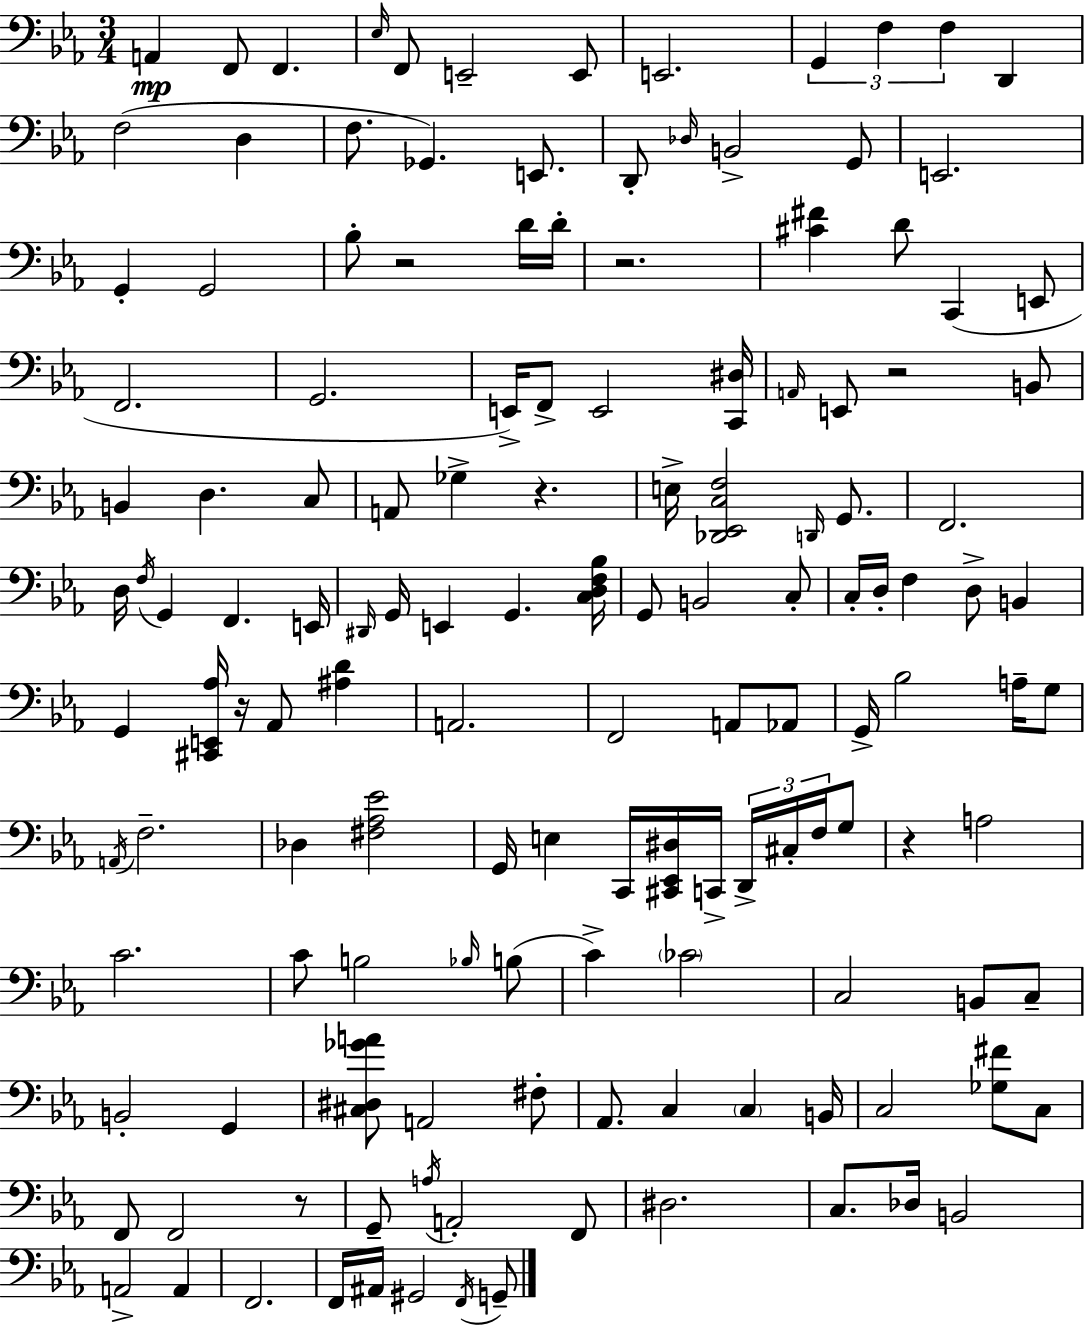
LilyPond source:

{
  \clef bass
  \numericTimeSignature
  \time 3/4
  \key c \minor
  a,4\mp f,8 f,4. | \grace { ees16 } f,8 e,2-- e,8 | e,2. | \tuplet 3/2 { g,4 f4 f4 } d,4 | \break f2( d4 | f8. ges,4.) e,8. | d,8-. \grace { des16 } b,2-> g,8 | e,2. | \break g,4-. g,2 | bes8-. r2 d'16 d'16-. | r2. | <cis' fis'>4 d'8 c,4( e,8 | \break f,2. | g,2. | e,16->) f,8-> e,2 <c, dis>16 | \grace { a,16 } e,8 r2 b,8 | \break b,4 d4. c8 | a,8 ges4-> r4. | e16-> <des, ees, c f>2 \grace { d,16 } g,8. | f,2. | \break d16 \acciaccatura { f16 } g,4 f,4. e,16 | \grace { dis,16 } g,16 e,4 g,4. <c d f bes>16 | g,8 b,2 c8-. | c16-. d16-. f4 d8-> b,4 | \break g,4 <cis, e, aes>16 r16 aes,8 <ais d'>4 | a,2. | f,2 a,8 aes,8 | g,16-> bes2 a16-- g8 | \break \acciaccatura { a,16 } f2.-- | des4 <fis aes ees'>2 | g,16 e4 c,16 <cis, ees, dis>16 c,16-> \tuplet 3/2 { d,16-> cis16-. f16 } g8 | r4 a2 | \break c'2. | c'8 b2 \grace { bes16 }( b8 | c'4->) \parenthesize ces'2 | c2 b,8 c8-- | \break b,2-. g,4 | <cis dis ges' a'>8 a,2 fis8-. | aes,8. c4 \parenthesize c4 b,16 | c2 <ges fis'>8 c8 | \break f,8 f,2 r8 | g,8-- \acciaccatura { a16 } a,2-. f,8 | dis2. | c8. des16 b,2 | \break a,2-> a,4 | f,2. | f,16 ais,16 gis,2 \acciaccatura { f,16 } g,8-- | \bar "|."
}